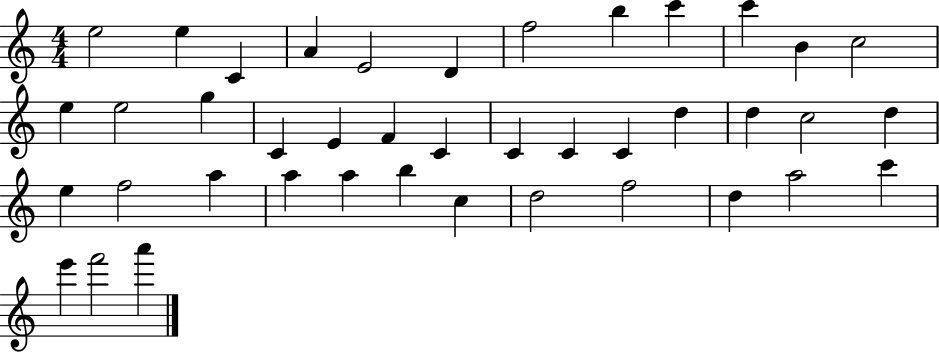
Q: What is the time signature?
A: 4/4